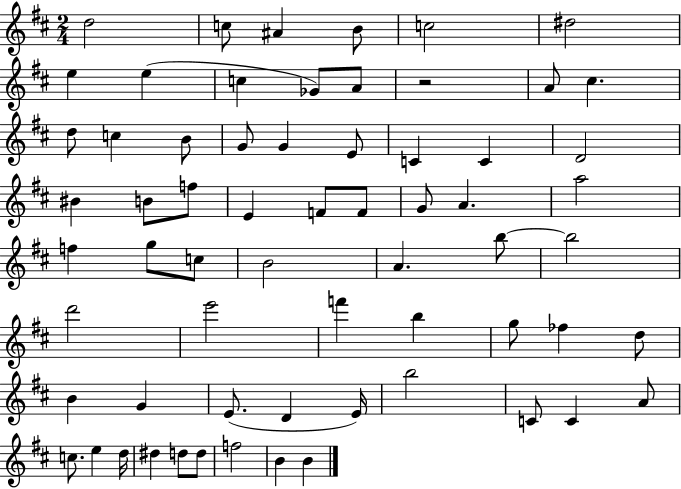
D5/h C5/e A#4/q B4/e C5/h D#5/h E5/q E5/q C5/q Gb4/e A4/e R/h A4/e C#5/q. D5/e C5/q B4/e G4/e G4/q E4/e C4/q C4/q D4/h B#4/q B4/e F5/e E4/q F4/e F4/e G4/e A4/q. A5/h F5/q G5/e C5/e B4/h A4/q. B5/e B5/h D6/h E6/h F6/q B5/q G5/e Fb5/q D5/e B4/q G4/q E4/e. D4/q E4/s B5/h C4/e C4/q A4/e C5/e. E5/q D5/s D#5/q D5/e D5/e F5/h B4/q B4/q